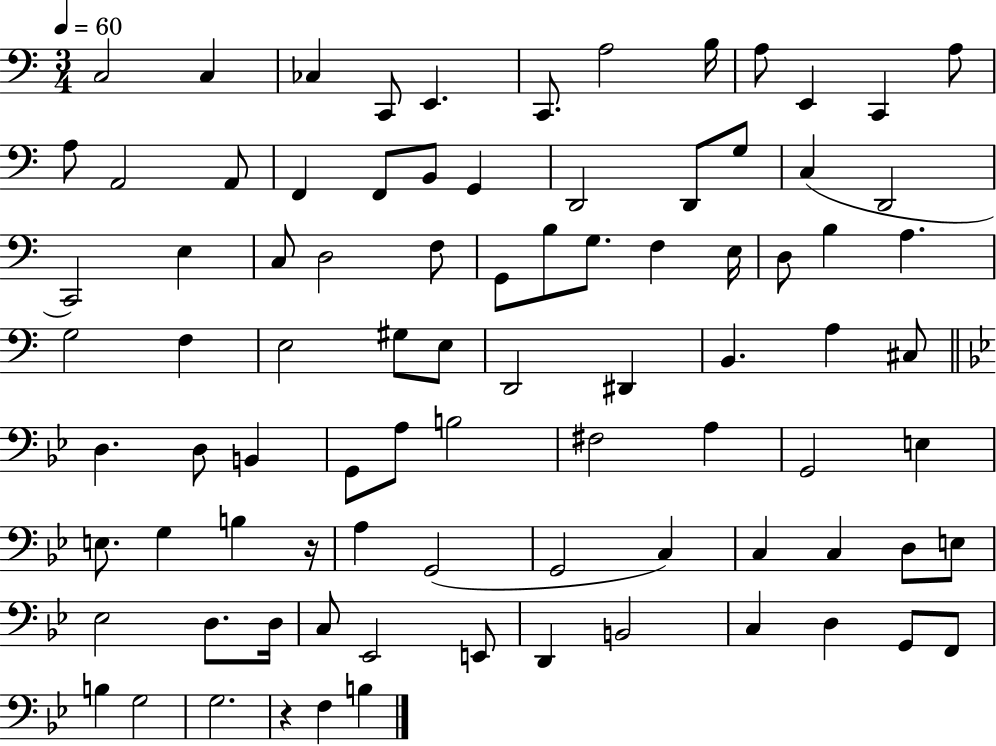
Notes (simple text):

C3/h C3/q Cb3/q C2/e E2/q. C2/e. A3/h B3/s A3/e E2/q C2/q A3/e A3/e A2/h A2/e F2/q F2/e B2/e G2/q D2/h D2/e G3/e C3/q D2/h C2/h E3/q C3/e D3/h F3/e G2/e B3/e G3/e. F3/q E3/s D3/e B3/q A3/q. G3/h F3/q E3/h G#3/e E3/e D2/h D#2/q B2/q. A3/q C#3/e D3/q. D3/e B2/q G2/e A3/e B3/h F#3/h A3/q G2/h E3/q E3/e. G3/q B3/q R/s A3/q G2/h G2/h C3/q C3/q C3/q D3/e E3/e Eb3/h D3/e. D3/s C3/e Eb2/h E2/e D2/q B2/h C3/q D3/q G2/e F2/e B3/q G3/h G3/h. R/q F3/q B3/q